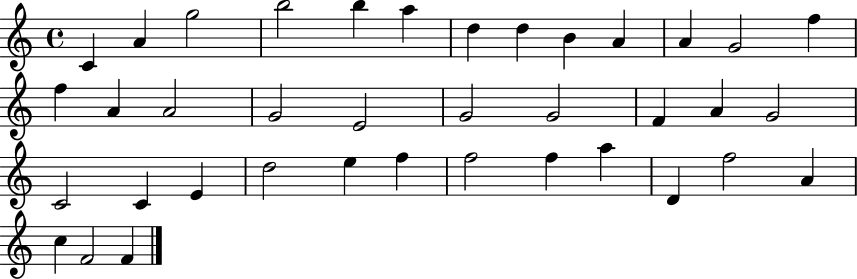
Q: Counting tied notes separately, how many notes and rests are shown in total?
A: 38